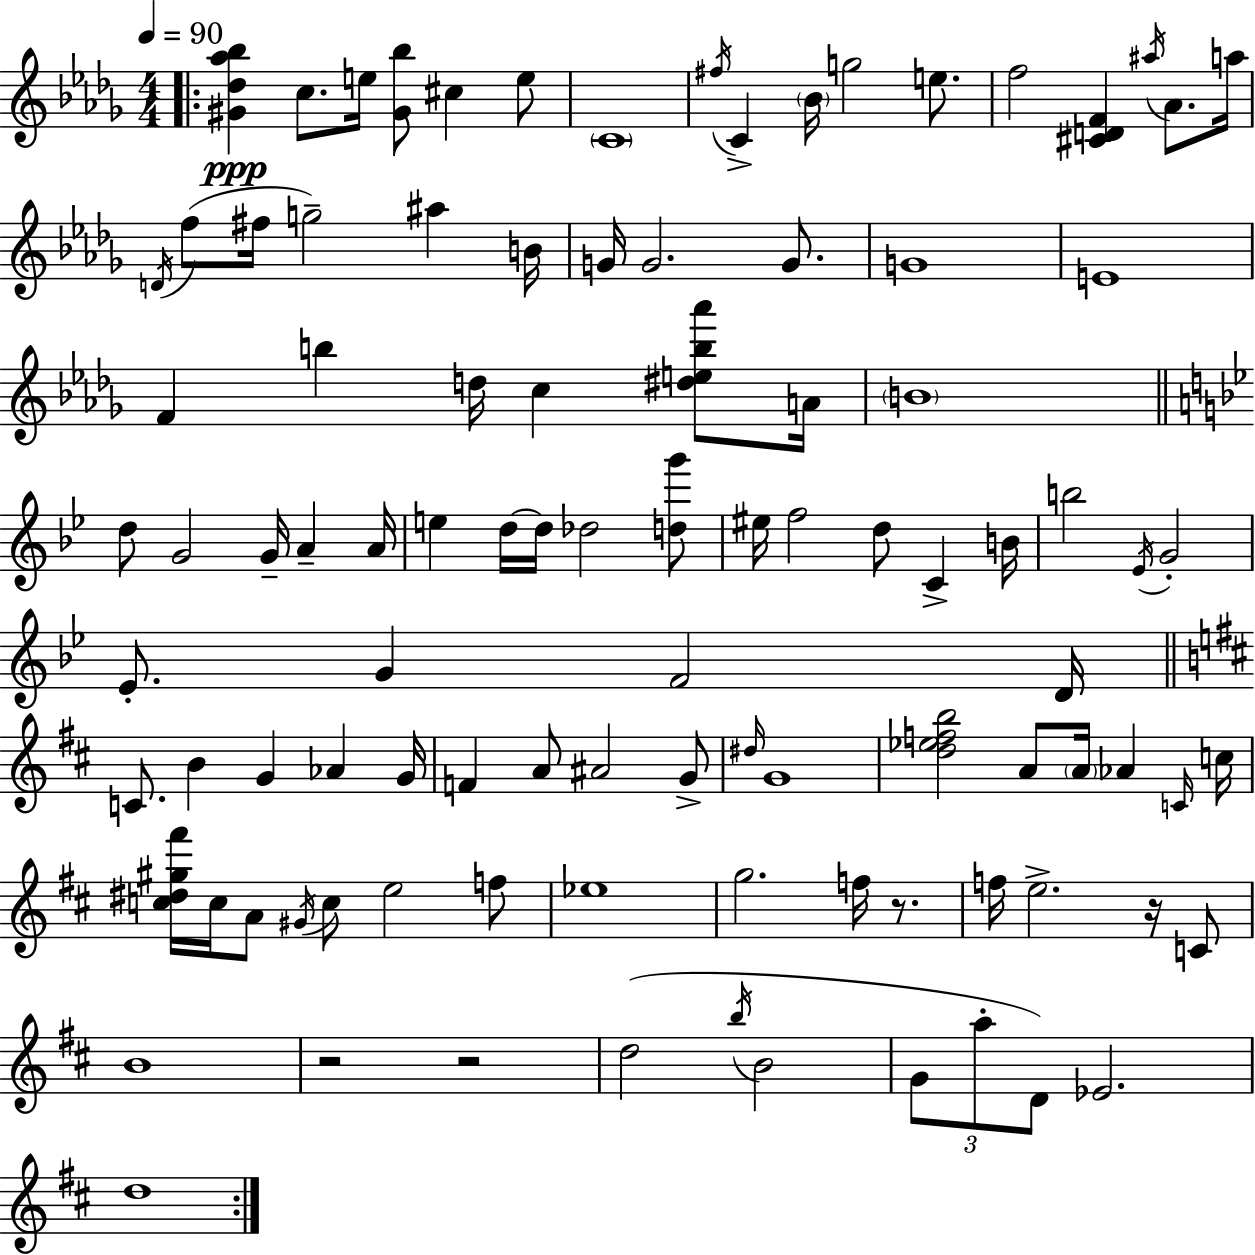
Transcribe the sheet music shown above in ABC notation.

X:1
T:
M:4/4
L:1/8
Q:1/4=90
K:Bbm
|: !ppp![^Gdab]2 c3/2 =e/2 [^Gb] ^c2 =e | C8 | {/^f/2} !accent!C2 B/2 =g4 =e3/2 | f4 [^C=DF]2 {/^a/2} _A3/2 =a/2 |
{/=D/2} (f ^f/2 !tenuto!=g4) ^a2 =B/2 | =G/2 =G6 =G3/2 | =G8 | =E8 |
F2 =b2 =d/2 c2 [^d=e=ba'] =A/2 | =B8 ||
K:Gm
d G4 !tenuto!G/2 !tenuto!A2 A/2 | =e2 d/2- d/2 _d4 [=dg'] | ^e/2 f4 d !accent!C2 =B/2 | =b4 {/E/2} .G4 |
.E3/2 G2 F4 D/2 ||
K:D
=C3/2 B2 G2 _A2 G/2 | =F2 A ^A4 !accent!G | {^d/2} G8 | [d_e=fb]4 A A/2 _A2 {=C/2} =c/2 |
[=c^d^gf']/2 =c/2 A {/^G/2} =c e4 =f | _e8 | g6 =f/2 z3/2 | =f/2 !accent!e6 z/2 =C |
B8 | z4 z4 | (d4 {/b/2} B4 | (3G .a D) _E6 |
d8 :|